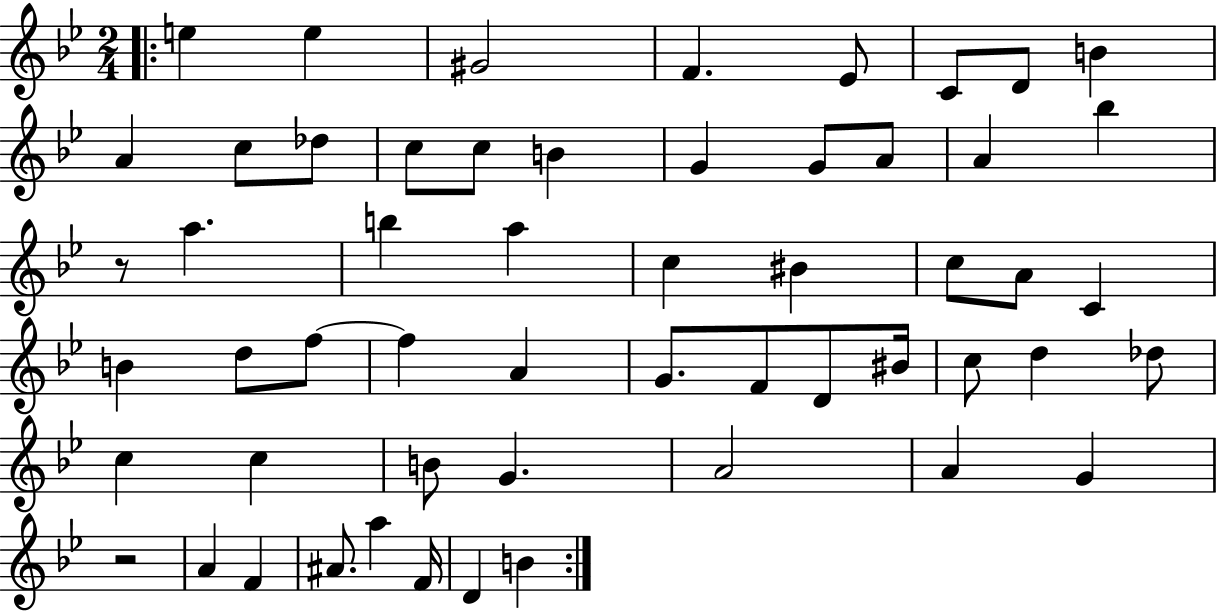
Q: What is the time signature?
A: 2/4